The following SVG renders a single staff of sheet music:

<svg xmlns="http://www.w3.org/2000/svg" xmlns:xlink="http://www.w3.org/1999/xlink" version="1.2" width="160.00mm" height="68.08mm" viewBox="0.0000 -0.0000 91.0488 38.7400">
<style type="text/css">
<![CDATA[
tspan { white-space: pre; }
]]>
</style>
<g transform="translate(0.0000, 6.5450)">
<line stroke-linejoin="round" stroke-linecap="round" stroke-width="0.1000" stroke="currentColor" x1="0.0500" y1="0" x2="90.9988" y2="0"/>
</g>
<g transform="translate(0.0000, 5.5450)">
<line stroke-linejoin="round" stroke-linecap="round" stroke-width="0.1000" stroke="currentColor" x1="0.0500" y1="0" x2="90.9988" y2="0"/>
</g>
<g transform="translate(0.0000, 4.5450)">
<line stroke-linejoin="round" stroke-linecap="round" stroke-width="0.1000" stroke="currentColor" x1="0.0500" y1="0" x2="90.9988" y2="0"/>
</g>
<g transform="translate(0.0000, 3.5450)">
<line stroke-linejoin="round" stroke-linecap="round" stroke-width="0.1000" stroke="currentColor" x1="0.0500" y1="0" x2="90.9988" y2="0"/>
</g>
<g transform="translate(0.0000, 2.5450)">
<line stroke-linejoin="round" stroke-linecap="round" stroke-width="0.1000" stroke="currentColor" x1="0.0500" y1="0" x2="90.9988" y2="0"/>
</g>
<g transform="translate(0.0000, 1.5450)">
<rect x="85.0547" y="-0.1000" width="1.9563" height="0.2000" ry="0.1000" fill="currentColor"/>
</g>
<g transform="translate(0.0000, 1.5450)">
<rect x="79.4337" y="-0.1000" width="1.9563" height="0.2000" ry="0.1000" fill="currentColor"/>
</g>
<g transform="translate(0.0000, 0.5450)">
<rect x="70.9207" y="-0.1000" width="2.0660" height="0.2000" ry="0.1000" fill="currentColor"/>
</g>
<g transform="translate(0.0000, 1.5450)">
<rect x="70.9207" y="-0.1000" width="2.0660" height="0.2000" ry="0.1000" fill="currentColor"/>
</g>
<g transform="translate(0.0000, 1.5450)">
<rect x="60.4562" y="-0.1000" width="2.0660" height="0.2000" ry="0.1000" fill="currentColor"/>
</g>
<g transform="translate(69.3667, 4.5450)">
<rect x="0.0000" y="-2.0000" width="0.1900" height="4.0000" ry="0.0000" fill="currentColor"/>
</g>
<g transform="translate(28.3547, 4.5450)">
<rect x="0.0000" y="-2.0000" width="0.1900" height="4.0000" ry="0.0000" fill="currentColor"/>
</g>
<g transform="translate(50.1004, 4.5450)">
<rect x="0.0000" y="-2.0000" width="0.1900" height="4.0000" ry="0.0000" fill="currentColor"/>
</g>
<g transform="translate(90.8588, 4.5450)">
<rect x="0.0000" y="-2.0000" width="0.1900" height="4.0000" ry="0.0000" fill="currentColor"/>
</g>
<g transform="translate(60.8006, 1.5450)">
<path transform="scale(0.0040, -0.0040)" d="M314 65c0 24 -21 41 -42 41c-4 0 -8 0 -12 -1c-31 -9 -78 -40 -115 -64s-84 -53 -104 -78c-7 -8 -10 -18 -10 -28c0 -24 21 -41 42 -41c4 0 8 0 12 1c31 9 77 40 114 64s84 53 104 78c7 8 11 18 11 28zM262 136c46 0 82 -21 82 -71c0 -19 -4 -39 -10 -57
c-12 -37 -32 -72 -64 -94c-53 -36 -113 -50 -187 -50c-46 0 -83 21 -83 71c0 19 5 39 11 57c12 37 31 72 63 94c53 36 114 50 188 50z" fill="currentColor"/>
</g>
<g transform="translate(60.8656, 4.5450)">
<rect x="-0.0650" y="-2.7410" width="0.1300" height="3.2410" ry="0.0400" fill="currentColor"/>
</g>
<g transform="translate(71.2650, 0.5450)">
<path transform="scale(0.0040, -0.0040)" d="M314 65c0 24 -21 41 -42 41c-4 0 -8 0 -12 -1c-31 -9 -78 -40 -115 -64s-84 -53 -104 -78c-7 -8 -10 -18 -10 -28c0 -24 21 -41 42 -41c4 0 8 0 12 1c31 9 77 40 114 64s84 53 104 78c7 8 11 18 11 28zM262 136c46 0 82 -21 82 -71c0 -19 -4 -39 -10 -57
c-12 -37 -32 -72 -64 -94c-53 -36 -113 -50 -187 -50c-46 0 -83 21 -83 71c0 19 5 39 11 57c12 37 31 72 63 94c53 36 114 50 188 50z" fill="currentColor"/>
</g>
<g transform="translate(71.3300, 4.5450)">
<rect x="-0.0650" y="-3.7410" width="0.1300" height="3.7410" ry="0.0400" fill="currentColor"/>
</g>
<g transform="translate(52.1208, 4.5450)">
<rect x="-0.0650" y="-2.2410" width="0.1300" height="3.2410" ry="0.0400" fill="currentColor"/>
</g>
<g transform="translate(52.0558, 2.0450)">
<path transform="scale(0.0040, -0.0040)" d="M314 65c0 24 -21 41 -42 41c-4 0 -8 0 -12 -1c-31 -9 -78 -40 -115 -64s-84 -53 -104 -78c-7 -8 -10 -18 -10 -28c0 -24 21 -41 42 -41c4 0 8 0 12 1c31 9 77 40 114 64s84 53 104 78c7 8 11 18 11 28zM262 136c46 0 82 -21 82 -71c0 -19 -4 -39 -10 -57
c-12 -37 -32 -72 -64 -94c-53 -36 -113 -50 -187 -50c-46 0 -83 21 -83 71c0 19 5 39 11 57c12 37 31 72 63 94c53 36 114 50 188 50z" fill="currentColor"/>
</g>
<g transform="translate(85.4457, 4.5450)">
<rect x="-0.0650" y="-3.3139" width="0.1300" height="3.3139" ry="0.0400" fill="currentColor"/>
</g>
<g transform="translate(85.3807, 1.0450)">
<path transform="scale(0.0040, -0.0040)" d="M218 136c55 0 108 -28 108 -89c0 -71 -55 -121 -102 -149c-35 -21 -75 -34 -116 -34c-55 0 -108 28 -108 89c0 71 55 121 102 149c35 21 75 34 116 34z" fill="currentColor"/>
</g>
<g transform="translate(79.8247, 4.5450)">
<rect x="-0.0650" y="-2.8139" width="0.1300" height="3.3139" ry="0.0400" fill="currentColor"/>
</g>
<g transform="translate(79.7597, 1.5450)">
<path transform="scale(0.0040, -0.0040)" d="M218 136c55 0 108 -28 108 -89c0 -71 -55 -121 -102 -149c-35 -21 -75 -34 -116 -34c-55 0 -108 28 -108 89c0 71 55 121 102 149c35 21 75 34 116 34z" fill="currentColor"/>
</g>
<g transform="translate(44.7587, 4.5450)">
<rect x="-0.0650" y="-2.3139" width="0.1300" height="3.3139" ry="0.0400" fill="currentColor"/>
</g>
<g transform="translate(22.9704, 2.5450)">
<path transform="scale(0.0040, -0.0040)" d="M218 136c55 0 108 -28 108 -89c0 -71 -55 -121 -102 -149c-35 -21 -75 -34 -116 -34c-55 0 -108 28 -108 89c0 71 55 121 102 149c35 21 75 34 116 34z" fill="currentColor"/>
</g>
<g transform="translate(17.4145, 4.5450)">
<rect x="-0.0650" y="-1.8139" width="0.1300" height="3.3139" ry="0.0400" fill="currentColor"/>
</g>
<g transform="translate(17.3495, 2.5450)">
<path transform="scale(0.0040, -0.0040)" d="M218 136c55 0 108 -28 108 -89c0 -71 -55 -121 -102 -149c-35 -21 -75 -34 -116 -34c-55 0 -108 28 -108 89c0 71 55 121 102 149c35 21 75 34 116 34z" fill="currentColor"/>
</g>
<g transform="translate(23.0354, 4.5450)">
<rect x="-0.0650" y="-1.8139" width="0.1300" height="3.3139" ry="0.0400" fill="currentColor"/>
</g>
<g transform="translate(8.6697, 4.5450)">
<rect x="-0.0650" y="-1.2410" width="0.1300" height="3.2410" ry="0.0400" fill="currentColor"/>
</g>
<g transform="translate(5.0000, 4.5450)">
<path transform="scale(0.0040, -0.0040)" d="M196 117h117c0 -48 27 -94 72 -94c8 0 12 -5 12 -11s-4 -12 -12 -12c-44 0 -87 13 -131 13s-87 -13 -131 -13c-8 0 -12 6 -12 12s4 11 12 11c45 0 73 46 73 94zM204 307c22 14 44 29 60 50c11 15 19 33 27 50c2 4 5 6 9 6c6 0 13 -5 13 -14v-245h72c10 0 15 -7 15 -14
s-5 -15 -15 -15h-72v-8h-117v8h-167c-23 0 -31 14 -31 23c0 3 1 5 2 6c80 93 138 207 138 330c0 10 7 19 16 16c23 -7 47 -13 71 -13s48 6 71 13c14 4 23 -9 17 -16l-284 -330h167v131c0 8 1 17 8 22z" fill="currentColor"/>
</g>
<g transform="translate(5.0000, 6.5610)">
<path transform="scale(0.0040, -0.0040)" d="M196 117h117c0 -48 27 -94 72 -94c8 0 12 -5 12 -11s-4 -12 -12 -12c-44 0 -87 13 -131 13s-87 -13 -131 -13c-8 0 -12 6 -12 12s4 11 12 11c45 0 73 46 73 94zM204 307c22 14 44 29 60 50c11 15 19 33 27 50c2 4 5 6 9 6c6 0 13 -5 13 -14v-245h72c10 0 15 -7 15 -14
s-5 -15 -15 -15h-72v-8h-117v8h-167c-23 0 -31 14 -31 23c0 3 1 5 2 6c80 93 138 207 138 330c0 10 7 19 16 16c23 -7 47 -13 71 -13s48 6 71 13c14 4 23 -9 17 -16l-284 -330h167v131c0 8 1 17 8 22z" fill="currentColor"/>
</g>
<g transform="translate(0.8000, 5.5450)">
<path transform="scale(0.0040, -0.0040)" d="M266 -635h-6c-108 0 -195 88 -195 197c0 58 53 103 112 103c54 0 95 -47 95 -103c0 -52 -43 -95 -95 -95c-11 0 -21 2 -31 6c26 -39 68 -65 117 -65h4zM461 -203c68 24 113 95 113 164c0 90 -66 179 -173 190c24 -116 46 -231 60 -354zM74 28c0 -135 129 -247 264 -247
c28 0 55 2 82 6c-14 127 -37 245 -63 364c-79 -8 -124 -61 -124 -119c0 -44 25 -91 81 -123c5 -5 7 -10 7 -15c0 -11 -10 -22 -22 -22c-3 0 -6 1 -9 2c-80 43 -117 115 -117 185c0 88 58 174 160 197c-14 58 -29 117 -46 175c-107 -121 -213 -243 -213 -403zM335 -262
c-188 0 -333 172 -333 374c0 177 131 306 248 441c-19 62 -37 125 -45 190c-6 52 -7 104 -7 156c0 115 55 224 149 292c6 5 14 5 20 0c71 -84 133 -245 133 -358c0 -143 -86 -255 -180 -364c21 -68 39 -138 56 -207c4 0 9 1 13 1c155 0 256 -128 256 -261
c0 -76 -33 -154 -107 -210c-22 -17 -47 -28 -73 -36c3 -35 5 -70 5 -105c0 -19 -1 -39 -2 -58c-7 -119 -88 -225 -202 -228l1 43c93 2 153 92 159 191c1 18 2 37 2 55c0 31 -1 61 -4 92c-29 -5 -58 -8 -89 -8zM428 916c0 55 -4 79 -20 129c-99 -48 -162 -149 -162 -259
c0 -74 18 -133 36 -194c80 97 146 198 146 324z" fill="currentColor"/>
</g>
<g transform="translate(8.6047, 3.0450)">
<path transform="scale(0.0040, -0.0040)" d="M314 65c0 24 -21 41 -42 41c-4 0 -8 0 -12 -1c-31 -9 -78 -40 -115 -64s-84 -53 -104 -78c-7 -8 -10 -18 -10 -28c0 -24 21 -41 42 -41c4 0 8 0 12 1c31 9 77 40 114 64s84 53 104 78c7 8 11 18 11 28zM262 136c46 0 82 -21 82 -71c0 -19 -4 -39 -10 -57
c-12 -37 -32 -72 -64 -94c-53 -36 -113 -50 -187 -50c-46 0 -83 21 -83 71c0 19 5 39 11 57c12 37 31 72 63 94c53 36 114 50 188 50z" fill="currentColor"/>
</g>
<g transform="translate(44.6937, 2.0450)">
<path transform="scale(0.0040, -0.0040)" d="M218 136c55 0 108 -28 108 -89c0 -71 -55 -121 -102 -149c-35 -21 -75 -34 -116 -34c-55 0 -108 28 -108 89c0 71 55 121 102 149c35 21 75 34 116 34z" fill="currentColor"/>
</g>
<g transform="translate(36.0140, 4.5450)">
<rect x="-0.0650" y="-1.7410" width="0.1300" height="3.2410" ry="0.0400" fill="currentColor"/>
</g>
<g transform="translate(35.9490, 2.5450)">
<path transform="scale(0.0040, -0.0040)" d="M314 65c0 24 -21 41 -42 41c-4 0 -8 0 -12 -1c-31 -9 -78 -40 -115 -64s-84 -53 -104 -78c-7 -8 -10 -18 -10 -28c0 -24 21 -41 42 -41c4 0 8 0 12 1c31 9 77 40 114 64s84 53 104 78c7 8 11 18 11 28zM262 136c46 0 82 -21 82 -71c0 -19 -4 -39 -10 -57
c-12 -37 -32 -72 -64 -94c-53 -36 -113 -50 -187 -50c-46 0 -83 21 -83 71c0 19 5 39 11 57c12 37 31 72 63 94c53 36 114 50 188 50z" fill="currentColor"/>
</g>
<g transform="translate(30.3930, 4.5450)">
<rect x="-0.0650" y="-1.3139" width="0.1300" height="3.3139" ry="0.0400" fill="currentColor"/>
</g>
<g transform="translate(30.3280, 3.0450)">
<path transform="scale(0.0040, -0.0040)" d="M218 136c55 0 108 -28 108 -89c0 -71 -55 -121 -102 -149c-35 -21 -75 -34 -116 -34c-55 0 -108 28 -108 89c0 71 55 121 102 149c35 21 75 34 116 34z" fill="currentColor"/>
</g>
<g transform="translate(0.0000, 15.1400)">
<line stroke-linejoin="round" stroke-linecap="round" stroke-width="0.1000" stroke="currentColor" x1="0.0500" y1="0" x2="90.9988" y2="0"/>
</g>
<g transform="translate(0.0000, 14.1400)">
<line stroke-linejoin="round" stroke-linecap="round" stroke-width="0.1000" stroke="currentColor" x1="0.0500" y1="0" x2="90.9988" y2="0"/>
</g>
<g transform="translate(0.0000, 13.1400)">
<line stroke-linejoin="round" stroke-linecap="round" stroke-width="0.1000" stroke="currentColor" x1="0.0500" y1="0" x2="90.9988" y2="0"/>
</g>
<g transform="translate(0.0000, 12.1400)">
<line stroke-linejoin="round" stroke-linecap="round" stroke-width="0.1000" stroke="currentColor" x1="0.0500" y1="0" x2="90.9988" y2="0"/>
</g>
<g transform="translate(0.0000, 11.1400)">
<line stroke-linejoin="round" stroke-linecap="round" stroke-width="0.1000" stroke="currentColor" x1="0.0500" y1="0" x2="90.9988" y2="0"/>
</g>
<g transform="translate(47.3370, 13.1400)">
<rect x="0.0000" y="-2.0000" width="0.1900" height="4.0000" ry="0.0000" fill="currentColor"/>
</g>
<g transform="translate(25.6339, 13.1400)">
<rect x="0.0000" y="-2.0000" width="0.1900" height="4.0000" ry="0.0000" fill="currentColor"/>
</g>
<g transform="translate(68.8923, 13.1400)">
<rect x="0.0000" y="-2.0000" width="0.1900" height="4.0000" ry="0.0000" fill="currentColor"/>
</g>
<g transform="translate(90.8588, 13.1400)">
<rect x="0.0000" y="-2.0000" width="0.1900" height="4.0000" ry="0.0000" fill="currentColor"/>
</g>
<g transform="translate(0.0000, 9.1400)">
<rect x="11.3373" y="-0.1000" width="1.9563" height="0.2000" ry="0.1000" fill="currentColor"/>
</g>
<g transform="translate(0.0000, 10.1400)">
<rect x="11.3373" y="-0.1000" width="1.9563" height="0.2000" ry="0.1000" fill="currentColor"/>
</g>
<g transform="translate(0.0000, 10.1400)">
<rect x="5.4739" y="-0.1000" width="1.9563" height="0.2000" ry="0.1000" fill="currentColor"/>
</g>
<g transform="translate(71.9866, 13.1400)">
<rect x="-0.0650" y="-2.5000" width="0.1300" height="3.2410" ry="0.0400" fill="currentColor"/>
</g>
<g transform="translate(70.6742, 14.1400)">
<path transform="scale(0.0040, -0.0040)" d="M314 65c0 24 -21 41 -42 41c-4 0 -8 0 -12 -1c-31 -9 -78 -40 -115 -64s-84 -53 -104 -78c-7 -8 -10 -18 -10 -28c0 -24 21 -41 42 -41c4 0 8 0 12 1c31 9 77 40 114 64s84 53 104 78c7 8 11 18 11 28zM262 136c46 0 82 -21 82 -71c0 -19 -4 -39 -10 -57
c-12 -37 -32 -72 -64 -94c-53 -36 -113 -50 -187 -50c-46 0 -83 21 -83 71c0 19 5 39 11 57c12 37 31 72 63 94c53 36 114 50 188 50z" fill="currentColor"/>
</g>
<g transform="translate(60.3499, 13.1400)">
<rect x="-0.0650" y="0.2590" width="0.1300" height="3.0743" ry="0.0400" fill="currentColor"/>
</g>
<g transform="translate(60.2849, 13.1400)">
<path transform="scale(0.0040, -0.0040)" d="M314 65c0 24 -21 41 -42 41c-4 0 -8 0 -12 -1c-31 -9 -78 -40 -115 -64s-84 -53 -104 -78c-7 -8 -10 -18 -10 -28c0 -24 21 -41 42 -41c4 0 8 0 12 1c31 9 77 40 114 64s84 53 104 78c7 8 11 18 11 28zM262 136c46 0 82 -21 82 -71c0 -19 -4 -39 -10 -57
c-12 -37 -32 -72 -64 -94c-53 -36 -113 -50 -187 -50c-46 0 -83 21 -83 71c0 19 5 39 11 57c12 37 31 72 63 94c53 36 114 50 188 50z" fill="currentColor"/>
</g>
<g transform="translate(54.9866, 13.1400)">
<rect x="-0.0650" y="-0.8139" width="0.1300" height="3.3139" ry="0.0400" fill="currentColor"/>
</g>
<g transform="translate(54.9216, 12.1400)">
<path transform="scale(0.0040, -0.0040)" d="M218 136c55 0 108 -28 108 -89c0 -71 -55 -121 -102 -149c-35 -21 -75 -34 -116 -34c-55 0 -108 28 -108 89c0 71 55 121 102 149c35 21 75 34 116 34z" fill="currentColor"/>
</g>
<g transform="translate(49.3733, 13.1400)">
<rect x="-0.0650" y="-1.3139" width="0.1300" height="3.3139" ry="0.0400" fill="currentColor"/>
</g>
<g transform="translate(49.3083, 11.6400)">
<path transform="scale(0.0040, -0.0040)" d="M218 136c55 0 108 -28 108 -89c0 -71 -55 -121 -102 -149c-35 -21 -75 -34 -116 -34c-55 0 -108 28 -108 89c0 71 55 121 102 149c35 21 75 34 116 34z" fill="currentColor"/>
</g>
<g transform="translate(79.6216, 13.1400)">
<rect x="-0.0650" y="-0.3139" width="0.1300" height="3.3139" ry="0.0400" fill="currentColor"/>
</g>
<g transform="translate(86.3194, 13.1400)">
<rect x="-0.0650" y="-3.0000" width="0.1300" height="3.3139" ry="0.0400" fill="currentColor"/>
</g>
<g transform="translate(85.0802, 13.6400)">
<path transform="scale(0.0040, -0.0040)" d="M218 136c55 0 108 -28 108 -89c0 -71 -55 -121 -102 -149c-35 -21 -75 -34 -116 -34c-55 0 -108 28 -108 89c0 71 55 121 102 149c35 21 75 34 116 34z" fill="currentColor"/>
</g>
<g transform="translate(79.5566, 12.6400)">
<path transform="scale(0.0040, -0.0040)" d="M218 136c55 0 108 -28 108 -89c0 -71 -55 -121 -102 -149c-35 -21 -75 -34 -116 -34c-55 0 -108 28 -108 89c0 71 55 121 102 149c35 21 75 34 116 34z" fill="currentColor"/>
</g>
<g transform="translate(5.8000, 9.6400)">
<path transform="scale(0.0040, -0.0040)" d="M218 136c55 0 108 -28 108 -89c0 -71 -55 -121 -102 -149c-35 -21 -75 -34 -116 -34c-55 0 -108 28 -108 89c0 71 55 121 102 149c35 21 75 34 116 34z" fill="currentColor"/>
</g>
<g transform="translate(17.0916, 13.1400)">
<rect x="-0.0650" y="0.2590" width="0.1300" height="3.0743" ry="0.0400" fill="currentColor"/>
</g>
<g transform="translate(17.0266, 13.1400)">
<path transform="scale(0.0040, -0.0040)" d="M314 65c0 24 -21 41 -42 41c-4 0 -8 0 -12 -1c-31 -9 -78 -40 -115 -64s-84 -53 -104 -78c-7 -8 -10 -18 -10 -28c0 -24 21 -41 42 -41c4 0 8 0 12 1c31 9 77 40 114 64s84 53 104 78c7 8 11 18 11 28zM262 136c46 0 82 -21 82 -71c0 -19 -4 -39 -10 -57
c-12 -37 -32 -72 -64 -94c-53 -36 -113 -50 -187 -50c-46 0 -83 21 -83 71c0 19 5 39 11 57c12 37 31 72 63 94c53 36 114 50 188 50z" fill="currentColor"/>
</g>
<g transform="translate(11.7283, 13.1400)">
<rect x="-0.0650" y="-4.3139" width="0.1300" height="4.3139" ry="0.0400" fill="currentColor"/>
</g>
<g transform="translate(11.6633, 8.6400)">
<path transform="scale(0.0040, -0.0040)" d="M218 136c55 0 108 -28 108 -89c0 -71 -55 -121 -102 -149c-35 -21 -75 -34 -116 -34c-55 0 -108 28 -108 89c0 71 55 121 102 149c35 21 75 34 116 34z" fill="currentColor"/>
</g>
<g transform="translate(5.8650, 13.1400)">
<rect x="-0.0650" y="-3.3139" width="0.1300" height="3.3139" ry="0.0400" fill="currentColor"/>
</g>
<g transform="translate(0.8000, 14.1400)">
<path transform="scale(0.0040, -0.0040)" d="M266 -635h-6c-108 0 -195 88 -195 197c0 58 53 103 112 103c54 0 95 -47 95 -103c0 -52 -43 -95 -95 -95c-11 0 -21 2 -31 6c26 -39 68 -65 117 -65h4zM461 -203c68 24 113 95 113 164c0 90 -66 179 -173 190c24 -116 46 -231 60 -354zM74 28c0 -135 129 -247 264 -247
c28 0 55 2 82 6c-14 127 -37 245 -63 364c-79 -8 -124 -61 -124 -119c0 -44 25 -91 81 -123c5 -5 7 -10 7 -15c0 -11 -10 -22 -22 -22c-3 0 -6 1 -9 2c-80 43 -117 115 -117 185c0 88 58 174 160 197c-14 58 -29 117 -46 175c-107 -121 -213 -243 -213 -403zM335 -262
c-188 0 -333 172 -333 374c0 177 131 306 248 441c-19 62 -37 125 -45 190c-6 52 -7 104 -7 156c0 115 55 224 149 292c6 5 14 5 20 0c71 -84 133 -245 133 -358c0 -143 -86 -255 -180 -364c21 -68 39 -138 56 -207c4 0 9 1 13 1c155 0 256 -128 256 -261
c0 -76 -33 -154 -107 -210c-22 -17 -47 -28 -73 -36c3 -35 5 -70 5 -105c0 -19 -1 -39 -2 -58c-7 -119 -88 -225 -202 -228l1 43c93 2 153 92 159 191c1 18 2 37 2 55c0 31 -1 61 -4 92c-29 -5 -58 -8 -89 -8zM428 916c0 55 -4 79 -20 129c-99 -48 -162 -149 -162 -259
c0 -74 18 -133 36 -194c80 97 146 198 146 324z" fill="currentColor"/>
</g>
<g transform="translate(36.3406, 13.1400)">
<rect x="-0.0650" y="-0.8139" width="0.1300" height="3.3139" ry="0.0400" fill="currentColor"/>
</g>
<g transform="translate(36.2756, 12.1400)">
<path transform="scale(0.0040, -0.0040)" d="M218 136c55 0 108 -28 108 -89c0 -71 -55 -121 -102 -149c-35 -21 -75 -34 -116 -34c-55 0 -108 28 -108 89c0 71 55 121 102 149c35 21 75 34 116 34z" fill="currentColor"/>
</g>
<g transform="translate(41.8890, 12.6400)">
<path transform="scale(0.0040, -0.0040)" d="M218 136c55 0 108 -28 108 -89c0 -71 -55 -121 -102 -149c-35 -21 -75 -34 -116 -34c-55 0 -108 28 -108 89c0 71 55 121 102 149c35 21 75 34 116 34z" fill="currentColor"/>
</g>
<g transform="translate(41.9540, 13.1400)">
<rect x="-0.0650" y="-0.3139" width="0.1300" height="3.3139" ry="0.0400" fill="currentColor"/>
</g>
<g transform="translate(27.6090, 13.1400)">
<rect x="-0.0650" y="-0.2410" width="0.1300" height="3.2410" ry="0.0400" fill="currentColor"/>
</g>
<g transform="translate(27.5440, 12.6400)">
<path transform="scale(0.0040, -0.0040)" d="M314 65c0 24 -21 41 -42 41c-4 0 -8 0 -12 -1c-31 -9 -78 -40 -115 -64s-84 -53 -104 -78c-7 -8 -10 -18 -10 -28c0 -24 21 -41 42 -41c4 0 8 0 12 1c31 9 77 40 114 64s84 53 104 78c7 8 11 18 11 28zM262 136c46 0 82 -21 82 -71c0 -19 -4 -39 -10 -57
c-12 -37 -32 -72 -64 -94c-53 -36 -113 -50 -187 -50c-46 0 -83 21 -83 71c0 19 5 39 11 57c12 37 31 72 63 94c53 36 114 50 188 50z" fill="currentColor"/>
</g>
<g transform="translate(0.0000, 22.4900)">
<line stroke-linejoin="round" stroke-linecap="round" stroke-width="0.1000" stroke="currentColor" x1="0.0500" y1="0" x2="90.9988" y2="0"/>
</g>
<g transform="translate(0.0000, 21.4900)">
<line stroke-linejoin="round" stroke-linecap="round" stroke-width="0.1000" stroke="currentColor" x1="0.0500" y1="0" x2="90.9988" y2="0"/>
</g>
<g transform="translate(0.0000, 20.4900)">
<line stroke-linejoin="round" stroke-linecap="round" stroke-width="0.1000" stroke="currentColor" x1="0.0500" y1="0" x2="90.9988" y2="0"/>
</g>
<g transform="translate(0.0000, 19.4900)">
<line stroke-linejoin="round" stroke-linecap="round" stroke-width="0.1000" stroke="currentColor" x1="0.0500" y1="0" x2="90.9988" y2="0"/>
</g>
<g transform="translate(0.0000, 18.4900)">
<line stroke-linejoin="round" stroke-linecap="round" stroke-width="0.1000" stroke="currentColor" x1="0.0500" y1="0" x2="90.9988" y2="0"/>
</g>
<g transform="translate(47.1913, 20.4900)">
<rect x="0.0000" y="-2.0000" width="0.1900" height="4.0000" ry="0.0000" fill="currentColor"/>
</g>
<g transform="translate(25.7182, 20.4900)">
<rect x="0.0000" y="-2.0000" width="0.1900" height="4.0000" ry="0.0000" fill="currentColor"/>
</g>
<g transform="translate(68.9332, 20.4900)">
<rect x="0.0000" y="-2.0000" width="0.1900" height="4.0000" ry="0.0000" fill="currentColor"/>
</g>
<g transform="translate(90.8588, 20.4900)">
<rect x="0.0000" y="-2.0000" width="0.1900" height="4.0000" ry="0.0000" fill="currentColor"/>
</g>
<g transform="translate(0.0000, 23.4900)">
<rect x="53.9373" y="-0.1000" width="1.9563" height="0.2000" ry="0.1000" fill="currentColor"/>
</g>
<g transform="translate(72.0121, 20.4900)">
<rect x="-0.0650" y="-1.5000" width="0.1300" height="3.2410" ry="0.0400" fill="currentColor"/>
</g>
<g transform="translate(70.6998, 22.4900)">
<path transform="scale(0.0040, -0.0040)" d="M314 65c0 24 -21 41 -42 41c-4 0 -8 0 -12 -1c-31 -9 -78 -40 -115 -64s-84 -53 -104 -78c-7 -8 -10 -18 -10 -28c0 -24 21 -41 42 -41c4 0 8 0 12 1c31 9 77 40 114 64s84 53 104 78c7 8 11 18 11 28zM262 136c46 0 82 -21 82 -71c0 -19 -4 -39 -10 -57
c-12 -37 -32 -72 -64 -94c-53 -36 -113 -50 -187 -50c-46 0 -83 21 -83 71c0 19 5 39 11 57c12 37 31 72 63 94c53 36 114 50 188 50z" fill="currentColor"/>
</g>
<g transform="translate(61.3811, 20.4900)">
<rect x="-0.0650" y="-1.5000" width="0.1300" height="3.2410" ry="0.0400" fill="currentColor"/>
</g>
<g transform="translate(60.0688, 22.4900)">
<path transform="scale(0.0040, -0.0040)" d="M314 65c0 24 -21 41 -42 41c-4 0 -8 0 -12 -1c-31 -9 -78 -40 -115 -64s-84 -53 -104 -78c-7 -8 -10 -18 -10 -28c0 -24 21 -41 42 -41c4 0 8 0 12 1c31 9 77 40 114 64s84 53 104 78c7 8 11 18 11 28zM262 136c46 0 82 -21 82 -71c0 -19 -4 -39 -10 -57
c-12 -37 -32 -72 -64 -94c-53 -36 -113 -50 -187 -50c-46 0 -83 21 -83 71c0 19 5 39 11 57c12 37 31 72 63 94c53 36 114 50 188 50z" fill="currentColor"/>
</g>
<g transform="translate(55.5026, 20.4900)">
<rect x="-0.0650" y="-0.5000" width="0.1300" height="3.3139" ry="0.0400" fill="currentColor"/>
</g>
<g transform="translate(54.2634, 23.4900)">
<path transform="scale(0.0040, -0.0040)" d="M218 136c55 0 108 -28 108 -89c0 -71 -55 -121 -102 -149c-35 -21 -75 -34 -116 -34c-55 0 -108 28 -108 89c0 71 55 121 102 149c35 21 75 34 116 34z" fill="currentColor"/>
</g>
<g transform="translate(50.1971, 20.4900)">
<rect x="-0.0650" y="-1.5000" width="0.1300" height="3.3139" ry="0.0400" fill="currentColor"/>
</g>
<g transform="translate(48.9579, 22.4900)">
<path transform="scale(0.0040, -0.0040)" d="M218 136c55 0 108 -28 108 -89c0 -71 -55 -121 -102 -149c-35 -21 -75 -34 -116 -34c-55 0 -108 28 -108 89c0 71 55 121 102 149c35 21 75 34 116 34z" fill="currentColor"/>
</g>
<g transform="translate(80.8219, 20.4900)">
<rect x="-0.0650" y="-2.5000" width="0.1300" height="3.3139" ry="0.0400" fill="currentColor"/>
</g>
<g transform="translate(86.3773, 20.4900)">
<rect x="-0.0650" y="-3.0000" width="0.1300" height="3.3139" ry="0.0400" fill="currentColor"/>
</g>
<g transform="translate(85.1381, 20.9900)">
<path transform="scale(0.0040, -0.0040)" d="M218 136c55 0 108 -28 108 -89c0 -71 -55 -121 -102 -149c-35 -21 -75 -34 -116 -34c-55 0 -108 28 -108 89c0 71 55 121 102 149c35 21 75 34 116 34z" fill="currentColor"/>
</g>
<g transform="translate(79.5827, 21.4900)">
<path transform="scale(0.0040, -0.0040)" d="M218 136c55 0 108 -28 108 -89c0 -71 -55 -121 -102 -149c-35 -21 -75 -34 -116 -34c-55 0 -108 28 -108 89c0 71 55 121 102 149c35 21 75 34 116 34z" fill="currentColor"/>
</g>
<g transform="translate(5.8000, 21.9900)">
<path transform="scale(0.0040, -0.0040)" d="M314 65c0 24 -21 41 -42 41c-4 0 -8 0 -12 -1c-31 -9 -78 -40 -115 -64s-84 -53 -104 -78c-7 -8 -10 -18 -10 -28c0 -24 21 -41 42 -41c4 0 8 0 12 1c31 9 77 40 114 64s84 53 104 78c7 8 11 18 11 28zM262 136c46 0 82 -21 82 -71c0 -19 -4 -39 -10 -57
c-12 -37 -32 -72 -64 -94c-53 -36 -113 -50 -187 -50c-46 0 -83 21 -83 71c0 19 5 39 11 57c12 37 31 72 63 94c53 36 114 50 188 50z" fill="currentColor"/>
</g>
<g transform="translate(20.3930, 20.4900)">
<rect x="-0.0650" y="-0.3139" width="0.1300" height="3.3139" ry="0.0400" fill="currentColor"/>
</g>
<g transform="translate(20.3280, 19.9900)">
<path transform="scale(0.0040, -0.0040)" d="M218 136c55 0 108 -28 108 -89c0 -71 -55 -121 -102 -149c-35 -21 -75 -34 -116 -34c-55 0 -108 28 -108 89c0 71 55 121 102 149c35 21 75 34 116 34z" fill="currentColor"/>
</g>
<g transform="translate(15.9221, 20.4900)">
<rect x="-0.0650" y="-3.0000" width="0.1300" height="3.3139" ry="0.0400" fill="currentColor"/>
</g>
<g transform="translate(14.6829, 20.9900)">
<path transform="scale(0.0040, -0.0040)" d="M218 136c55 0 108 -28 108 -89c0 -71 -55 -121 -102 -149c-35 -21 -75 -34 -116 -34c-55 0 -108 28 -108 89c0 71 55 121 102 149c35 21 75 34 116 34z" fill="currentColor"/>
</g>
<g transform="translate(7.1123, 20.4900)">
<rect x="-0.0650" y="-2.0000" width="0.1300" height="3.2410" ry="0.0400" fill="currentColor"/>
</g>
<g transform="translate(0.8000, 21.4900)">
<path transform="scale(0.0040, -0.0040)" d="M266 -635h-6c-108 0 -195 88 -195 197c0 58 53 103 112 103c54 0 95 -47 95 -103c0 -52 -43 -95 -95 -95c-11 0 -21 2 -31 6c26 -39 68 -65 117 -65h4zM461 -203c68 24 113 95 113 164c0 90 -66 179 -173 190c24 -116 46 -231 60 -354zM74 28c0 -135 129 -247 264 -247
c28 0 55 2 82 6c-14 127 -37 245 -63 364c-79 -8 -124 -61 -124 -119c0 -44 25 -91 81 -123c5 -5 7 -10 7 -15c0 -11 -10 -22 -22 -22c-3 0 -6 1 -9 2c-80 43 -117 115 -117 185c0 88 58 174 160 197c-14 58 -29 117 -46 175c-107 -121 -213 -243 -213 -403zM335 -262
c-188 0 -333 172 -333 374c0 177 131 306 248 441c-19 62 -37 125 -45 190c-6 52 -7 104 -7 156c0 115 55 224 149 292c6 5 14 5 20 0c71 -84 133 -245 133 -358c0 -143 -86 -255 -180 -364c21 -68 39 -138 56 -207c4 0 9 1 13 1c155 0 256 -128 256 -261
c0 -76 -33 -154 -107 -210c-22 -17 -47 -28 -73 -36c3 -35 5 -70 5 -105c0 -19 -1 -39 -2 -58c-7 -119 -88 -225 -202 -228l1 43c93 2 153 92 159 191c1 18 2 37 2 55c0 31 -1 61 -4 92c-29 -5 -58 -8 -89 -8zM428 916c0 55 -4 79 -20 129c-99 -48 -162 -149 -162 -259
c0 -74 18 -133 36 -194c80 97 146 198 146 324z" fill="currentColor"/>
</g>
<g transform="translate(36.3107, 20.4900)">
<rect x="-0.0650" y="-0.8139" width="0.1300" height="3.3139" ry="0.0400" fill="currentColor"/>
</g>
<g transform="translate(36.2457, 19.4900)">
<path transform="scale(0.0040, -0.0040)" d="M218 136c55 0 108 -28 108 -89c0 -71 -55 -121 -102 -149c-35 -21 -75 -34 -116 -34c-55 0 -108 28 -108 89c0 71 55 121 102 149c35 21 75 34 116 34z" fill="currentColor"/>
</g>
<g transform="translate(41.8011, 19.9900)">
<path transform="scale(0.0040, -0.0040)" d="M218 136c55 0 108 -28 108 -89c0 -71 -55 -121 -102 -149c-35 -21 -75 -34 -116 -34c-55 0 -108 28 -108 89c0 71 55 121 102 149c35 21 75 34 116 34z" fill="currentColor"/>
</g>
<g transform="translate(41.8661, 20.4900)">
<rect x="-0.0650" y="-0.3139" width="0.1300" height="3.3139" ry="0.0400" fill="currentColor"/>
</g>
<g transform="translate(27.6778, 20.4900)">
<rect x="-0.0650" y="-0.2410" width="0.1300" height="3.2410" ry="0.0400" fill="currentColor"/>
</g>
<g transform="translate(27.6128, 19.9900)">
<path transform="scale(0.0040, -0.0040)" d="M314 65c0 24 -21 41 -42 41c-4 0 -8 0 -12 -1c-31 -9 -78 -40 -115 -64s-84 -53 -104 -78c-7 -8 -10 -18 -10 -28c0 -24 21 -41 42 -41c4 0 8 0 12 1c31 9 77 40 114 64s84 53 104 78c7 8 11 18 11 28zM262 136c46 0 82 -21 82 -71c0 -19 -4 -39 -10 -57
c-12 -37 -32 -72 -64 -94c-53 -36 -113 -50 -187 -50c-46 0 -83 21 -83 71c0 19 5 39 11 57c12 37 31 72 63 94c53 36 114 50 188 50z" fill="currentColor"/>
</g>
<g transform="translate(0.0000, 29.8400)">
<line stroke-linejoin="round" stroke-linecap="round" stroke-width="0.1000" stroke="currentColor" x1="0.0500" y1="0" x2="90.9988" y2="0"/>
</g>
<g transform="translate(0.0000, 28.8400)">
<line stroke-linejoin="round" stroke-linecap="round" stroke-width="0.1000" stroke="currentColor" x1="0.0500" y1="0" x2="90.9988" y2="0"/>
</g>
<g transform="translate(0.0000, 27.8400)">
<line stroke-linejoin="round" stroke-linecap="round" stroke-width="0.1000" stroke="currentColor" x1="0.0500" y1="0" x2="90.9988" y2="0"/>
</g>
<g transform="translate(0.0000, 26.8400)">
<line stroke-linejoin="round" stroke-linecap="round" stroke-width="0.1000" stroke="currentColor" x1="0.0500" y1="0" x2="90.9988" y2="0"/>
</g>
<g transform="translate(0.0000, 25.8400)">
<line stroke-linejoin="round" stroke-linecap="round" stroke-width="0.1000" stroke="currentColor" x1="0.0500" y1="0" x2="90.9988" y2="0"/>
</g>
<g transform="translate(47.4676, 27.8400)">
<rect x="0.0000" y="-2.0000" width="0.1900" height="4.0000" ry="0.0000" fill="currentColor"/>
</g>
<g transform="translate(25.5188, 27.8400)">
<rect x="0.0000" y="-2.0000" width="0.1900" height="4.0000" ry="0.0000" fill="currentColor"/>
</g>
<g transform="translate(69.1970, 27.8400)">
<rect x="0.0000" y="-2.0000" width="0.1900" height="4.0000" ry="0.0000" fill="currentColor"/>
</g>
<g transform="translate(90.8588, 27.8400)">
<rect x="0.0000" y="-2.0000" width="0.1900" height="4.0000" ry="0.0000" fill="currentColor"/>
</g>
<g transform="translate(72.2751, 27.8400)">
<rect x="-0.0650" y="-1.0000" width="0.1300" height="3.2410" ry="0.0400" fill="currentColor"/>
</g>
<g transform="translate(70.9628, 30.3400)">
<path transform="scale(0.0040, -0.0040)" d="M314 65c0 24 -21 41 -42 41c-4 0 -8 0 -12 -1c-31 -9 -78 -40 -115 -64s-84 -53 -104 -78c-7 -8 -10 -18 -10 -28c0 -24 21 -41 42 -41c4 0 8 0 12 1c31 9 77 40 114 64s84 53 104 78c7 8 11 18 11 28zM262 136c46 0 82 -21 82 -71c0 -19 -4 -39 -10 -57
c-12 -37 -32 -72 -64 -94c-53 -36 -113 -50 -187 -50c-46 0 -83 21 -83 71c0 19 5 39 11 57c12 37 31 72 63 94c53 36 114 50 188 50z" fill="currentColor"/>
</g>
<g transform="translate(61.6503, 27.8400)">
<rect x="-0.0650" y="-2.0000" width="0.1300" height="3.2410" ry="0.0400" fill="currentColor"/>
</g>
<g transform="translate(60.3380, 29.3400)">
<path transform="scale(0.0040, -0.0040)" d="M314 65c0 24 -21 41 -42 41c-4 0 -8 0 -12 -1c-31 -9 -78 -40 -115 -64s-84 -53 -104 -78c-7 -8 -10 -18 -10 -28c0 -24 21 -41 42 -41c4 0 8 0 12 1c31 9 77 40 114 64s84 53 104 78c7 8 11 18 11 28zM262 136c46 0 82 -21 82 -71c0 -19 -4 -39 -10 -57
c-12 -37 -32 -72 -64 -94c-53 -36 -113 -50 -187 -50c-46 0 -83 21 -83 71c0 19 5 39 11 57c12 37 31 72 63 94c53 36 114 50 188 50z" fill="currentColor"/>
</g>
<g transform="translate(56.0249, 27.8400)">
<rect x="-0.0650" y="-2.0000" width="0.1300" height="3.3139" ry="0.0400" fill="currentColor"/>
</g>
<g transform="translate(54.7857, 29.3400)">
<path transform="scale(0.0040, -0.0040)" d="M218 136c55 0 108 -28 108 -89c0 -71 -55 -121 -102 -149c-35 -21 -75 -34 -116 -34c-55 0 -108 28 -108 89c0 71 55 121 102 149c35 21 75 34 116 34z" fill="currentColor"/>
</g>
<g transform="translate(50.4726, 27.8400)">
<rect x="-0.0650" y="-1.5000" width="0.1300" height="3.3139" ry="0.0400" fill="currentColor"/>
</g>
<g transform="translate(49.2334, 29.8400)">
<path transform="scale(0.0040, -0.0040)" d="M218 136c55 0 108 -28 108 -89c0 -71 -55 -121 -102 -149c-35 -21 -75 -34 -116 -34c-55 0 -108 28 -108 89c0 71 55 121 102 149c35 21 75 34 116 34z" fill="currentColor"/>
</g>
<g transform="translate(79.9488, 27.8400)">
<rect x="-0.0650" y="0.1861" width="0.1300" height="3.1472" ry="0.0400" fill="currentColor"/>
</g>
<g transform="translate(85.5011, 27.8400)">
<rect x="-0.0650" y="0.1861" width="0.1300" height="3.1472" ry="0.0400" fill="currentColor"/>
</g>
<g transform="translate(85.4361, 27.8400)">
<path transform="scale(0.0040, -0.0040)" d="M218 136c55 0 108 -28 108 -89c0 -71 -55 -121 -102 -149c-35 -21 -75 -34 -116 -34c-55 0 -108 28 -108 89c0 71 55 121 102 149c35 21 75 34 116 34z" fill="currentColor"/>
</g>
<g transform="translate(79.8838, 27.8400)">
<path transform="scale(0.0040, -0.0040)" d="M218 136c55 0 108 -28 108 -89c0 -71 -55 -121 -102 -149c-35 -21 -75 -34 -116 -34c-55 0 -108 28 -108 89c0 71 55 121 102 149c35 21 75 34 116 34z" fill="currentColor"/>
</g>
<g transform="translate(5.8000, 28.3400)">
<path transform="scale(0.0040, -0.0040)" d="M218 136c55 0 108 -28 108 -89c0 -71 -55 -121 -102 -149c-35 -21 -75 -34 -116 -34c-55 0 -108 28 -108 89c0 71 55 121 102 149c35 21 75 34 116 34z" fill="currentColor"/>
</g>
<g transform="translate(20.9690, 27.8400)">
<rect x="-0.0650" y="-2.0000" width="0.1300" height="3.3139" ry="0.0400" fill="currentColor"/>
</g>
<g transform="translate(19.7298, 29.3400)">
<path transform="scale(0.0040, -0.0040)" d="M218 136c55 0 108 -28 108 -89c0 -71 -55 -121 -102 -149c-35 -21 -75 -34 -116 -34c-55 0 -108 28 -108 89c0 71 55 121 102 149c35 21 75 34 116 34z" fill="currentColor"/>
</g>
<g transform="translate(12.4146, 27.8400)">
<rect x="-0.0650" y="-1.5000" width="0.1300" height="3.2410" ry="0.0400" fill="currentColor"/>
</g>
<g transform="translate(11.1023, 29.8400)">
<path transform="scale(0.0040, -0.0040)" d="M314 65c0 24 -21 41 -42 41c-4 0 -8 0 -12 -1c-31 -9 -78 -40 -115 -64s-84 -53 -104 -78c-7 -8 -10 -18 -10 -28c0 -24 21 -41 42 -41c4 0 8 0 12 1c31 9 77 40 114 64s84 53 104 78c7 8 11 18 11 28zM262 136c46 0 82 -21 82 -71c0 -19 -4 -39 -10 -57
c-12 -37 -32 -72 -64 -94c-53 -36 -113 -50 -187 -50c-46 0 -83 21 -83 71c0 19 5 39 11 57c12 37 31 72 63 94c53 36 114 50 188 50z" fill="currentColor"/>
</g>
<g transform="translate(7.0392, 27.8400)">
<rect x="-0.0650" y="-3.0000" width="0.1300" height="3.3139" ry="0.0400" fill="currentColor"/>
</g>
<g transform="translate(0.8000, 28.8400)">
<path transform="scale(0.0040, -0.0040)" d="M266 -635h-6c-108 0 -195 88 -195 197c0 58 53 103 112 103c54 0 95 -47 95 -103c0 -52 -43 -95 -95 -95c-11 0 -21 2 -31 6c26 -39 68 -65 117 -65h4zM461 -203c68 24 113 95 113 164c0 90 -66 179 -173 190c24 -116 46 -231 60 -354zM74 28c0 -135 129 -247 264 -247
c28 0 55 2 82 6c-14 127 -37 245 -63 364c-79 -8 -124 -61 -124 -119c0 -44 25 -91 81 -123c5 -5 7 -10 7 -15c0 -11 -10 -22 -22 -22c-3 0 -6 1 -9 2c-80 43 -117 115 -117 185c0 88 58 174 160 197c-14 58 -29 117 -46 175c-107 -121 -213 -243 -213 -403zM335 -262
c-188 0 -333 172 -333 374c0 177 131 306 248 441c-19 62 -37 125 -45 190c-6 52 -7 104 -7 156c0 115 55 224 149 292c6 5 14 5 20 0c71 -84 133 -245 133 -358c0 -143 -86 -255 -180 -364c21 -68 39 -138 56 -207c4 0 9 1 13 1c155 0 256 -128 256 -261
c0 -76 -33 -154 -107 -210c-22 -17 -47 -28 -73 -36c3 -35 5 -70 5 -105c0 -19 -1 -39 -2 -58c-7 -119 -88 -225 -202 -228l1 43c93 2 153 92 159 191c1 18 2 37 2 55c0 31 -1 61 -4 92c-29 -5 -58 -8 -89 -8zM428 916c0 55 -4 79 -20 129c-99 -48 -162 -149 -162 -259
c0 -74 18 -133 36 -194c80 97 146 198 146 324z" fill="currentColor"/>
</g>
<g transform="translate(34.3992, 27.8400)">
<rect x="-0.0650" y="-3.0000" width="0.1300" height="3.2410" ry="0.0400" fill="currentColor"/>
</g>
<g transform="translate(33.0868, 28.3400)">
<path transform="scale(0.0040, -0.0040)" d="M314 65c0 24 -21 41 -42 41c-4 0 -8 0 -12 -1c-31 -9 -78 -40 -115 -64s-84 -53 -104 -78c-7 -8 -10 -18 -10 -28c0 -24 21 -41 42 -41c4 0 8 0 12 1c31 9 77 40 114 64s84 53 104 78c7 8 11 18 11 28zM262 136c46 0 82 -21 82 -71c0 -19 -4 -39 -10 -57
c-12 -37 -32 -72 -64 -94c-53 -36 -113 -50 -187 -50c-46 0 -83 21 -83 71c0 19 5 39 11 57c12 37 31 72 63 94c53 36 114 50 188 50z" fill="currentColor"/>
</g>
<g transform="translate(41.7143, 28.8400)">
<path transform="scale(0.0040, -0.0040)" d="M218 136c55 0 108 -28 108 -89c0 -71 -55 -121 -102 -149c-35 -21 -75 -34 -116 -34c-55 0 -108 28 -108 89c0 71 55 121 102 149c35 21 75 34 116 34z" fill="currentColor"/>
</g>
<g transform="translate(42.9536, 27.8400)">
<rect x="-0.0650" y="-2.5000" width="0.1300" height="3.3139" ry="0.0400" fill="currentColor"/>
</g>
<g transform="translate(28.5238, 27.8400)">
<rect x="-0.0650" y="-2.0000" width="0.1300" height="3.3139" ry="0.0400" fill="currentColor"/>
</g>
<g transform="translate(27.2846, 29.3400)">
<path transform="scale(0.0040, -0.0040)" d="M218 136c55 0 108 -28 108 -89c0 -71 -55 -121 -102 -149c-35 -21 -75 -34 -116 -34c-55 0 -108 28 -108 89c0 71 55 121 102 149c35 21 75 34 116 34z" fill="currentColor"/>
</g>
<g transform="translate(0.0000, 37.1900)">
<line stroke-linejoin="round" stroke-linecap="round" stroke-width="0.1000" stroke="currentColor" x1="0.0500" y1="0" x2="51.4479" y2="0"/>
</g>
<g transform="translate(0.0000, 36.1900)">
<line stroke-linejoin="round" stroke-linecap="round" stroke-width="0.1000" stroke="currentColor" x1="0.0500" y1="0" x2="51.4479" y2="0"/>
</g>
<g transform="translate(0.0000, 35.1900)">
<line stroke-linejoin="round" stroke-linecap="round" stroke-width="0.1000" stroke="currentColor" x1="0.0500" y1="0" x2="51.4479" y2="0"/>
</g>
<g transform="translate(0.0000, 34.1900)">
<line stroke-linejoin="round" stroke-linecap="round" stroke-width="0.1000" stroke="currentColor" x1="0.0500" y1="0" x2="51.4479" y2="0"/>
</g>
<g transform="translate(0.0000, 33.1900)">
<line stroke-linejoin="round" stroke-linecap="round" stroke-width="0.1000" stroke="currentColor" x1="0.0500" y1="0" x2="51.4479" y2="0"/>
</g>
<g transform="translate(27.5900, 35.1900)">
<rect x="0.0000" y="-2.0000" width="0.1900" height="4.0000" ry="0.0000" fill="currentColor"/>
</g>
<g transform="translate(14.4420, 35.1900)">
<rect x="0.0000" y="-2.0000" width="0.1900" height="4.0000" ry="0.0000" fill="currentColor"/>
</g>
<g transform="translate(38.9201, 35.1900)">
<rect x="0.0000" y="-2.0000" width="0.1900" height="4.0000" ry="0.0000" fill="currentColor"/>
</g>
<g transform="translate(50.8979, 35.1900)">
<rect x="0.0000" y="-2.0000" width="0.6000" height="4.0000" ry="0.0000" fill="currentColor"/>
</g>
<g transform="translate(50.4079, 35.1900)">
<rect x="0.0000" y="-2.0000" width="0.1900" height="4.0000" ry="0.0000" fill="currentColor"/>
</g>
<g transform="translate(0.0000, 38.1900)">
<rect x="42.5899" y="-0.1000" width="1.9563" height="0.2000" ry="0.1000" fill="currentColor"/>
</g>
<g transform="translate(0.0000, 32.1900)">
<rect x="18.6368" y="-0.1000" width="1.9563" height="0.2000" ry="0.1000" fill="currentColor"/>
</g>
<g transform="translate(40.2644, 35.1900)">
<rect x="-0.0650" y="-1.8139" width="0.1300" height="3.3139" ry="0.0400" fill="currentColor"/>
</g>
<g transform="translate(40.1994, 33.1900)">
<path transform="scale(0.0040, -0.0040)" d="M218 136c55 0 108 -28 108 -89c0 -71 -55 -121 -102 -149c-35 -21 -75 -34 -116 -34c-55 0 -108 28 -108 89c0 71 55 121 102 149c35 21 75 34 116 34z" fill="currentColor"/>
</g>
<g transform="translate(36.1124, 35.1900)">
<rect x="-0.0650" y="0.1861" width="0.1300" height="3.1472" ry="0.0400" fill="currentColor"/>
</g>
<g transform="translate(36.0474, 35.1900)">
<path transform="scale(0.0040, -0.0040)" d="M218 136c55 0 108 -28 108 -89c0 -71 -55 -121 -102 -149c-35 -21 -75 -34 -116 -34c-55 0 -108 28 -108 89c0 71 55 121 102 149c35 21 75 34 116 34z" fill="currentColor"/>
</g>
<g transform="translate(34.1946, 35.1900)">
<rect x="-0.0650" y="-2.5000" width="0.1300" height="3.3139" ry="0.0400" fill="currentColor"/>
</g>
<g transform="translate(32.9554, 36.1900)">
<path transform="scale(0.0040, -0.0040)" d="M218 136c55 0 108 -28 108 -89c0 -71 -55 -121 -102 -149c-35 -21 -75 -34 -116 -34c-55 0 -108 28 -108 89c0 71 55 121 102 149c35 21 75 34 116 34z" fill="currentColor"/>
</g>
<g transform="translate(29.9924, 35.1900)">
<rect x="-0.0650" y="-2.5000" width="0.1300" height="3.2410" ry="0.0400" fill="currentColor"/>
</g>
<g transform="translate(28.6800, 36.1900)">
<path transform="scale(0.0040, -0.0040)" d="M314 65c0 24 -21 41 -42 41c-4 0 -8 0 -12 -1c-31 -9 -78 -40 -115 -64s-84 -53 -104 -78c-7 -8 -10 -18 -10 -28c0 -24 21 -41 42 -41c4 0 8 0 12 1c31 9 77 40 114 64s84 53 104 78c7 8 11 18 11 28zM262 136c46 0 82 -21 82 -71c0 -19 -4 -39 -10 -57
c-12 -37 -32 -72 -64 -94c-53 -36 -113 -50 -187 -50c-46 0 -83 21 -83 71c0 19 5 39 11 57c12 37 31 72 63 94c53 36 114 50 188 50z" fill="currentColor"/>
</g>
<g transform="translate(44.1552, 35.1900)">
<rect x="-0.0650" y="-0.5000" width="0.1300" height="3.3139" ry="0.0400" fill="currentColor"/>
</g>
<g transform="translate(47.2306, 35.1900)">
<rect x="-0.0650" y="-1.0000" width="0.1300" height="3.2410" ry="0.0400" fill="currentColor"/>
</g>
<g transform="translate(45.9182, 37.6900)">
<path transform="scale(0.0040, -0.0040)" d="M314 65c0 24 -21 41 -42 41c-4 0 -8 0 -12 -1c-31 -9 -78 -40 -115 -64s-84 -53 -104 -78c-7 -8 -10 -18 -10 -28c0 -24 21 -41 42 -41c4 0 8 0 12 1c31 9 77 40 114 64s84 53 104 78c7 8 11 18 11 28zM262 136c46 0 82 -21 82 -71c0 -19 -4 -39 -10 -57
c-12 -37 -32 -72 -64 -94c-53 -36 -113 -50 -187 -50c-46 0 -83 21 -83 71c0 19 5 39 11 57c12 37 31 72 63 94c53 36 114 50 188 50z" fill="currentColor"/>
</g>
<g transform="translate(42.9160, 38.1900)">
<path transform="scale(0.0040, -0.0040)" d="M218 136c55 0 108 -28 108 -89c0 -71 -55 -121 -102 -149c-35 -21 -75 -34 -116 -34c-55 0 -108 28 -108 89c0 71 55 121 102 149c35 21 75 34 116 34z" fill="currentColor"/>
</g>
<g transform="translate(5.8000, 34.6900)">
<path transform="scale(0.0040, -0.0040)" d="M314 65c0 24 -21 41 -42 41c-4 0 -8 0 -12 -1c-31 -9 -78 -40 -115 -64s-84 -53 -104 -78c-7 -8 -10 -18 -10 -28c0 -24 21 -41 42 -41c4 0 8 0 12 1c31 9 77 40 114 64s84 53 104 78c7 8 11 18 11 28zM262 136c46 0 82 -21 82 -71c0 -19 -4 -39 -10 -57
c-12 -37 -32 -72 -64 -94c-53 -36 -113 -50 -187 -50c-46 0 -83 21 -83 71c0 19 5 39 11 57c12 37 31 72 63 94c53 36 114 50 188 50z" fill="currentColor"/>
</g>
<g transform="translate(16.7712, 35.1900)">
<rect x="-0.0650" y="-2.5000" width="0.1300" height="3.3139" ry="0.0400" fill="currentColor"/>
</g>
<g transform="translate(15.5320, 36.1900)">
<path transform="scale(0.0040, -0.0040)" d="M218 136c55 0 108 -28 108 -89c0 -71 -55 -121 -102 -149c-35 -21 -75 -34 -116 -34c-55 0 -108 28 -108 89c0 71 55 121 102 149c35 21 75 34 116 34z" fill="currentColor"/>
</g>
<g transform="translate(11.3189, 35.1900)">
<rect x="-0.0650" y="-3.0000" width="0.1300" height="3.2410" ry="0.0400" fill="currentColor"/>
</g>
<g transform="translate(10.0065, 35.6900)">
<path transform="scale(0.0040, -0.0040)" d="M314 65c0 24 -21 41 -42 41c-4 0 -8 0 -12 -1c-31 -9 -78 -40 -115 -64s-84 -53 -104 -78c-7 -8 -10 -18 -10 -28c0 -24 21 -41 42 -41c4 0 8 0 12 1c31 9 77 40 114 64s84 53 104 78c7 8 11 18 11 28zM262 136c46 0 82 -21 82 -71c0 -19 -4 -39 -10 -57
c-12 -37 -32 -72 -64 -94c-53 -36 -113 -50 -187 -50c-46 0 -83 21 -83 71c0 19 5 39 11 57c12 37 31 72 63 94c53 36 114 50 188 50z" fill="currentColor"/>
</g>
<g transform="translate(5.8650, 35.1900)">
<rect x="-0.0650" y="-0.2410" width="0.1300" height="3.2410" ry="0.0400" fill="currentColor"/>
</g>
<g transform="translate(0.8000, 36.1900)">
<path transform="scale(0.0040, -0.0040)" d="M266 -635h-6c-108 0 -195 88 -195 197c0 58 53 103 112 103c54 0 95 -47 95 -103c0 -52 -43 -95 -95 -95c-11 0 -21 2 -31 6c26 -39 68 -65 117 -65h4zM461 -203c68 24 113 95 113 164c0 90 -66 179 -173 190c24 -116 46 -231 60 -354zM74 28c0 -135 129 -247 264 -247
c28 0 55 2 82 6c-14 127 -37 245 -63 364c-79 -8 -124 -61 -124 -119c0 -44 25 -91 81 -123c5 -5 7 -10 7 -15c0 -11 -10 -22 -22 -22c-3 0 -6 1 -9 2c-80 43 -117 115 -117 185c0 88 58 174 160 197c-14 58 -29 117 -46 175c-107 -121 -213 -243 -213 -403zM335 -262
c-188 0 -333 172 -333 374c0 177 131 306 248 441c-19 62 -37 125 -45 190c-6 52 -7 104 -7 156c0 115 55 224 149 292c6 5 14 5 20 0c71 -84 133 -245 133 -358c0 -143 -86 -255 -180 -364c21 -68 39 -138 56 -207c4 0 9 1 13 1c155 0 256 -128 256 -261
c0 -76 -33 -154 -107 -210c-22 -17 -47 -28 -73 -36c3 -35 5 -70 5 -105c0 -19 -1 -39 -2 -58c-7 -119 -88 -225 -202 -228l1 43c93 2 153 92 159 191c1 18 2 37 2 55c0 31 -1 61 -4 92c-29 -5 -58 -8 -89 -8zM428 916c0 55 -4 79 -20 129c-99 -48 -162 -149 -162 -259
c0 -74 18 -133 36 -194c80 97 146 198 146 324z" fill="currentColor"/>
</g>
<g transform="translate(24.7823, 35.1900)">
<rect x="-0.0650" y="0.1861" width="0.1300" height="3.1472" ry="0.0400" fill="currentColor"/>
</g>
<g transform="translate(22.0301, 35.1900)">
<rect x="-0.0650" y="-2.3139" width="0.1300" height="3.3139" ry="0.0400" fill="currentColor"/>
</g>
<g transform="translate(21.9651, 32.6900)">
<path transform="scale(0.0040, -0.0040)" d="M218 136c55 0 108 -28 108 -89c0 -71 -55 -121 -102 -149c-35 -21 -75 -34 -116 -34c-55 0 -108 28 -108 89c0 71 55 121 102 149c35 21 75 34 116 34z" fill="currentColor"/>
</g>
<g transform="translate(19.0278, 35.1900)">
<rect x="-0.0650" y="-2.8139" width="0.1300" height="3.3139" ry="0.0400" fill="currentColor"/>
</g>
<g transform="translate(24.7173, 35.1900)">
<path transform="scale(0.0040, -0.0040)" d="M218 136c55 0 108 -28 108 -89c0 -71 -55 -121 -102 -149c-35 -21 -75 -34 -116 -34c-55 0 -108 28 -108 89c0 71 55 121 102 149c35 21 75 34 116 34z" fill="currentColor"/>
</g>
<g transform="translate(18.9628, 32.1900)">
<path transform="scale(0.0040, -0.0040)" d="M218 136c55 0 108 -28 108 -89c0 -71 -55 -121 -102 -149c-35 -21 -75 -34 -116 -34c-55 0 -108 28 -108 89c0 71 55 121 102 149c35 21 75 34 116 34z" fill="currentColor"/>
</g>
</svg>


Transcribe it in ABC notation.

X:1
T:
M:4/4
L:1/8
K:C
e4 f2 f2 | e2 f4 g2 | g4 a4 | c'4 a2 b2 |
b2 d'2 B4 | c4 d2 c2 | e2 d2 B4 | G4 c2 A2 |
F4 A2 c2 | c4 d2 c2 | E2 C2 E4 | E4 G2 A2 |
A2 E4 F2 | F2 A4 G2 | E2 F2 F4 | D4 B2 B2 |
c4 A4 | G2 a2 g2 B2 | G4 G2 B2 | f2 C2 D4 |]